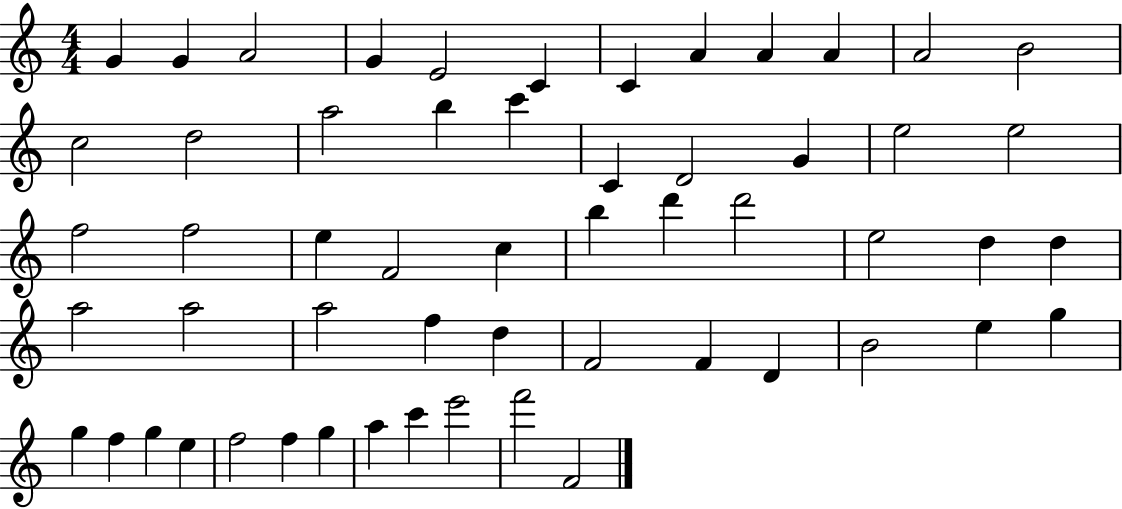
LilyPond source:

{
  \clef treble
  \numericTimeSignature
  \time 4/4
  \key c \major
  g'4 g'4 a'2 | g'4 e'2 c'4 | c'4 a'4 a'4 a'4 | a'2 b'2 | \break c''2 d''2 | a''2 b''4 c'''4 | c'4 d'2 g'4 | e''2 e''2 | \break f''2 f''2 | e''4 f'2 c''4 | b''4 d'''4 d'''2 | e''2 d''4 d''4 | \break a''2 a''2 | a''2 f''4 d''4 | f'2 f'4 d'4 | b'2 e''4 g''4 | \break g''4 f''4 g''4 e''4 | f''2 f''4 g''4 | a''4 c'''4 e'''2 | f'''2 f'2 | \break \bar "|."
}